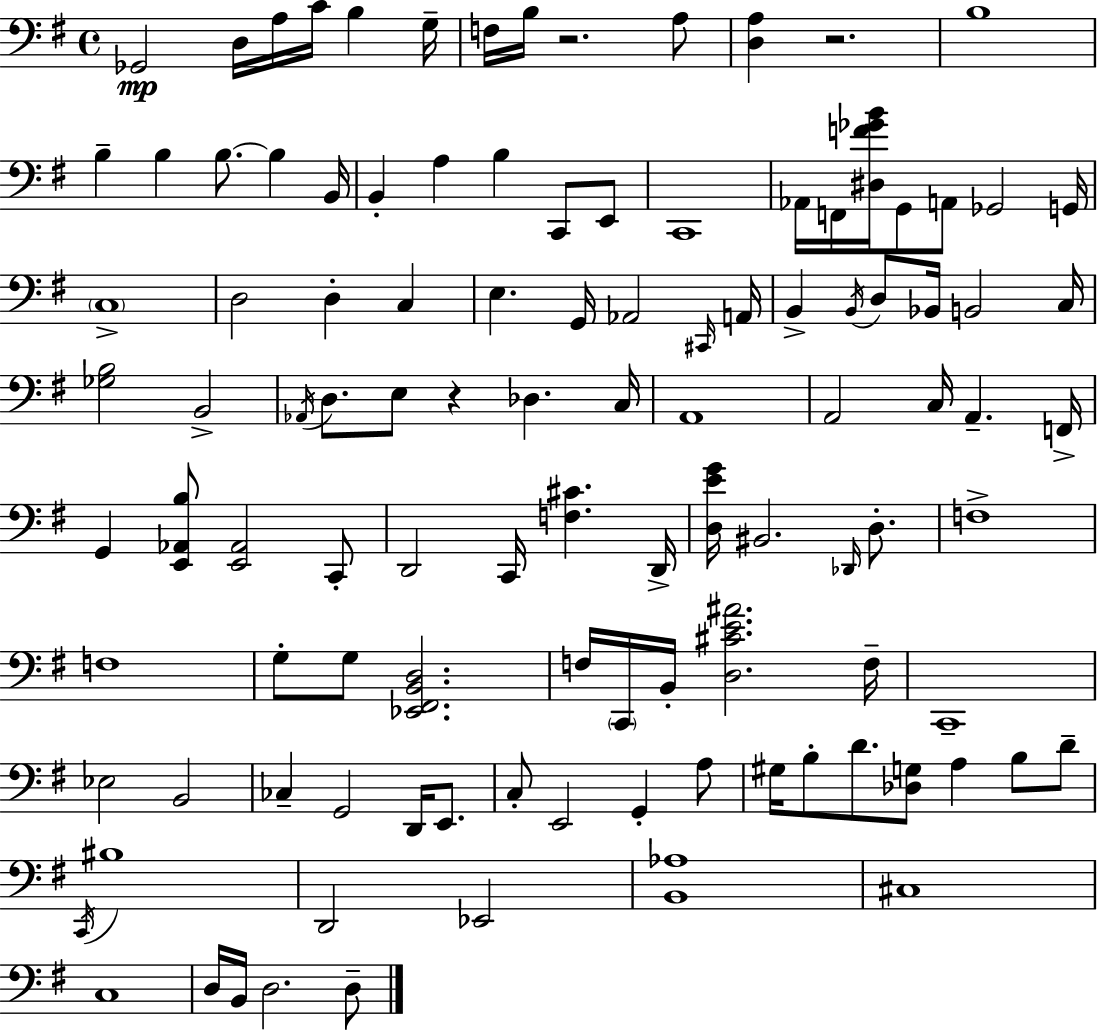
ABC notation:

X:1
T:
M:C
L:1/8
K:Em clef=bass
!mp!_G,,4 D,/2 A,/2 C/2 B,2 !tenuto!=G,/2 | =F,/2 B,/2 z6 A, | [D,A,]2 z6 | B,8 |
!tenuto!B,2 B,2 B,3/2- B,2 B,,/2 | .B,,2 A,2 B,2 C,, E,, | C,,8 | _A,,/2 =F,,/2 [^D,=F_GB]/2 =G,, =A,, _G,,4 =G,,/2 |
!accent!C,8 | D,4 .D,2 C,2 | E,3 G,,/2 _A,,4 {^C,,/2} =A,,/2 | !accent!B,,2 {/B,,/2} D, _B,,/2 =B,,4 C,/2 |
[_G,B,]4 !accent!B,,4 | {/_A,,/2} D,3/2 E, z2 _D,3 C,/2 | A,,8 | A,,4 C,/2 !tenuto!A,,3 !accent!=F,,/2 |
G,,2 [E,,_A,,B,] [E,,_A,,]4 .C,, | D,,4 C,,/2 [=F,^C]3 !accent!D,,/2 | [D,EG]/2 ^B,,6 {_D,,/2} .=D,3/2 | !accent!=F,8 |
=F,8 | .G, G, [_E,,F,,B,,D,]6 | =F,/2 C,,/2 .B,,/2 [D,^CE^A]6 !tenuto!=F,/2 | !tenuto!C,,8 |
_E,4 B,,4 | !tenuto!_C,2 G,,4 D,,/2 E,,3/2 | .C, E,,4 .G,,2 A, | ^G,/2 .B, D3/2 [_D,=G,] A,2 B, !tenuto!=D |
{/C,,/2} ^B,8 | D,,4 _E,,4 | [B,,_A,]8 | ^C,8 |
C,8 | D,/2 B,,/2 D,6 !tenuto!D, |]